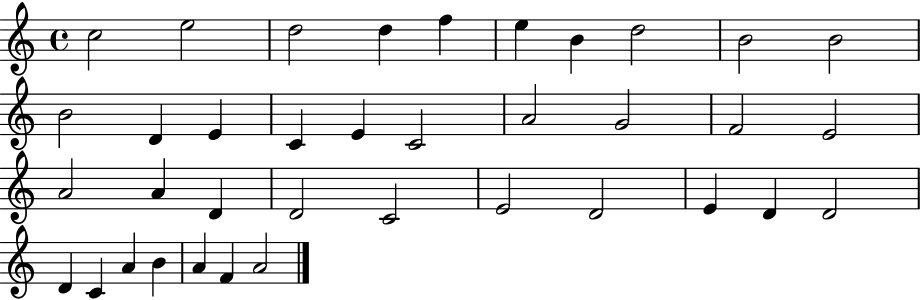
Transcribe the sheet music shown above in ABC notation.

X:1
T:
M:C
L:1/8
K:C
c4 e4 | d4 d2 f2 | e2 B2 d4 | B4 B4 |
B4 D2 E2 | C2 E2 C4 | A4 G4 | F4 E4 |
A4 A2 D2 | D4 C4 | E4 D4 | E2 D2 D4 |
D2 C2 A2 B2 | A2 F2 A4 |]